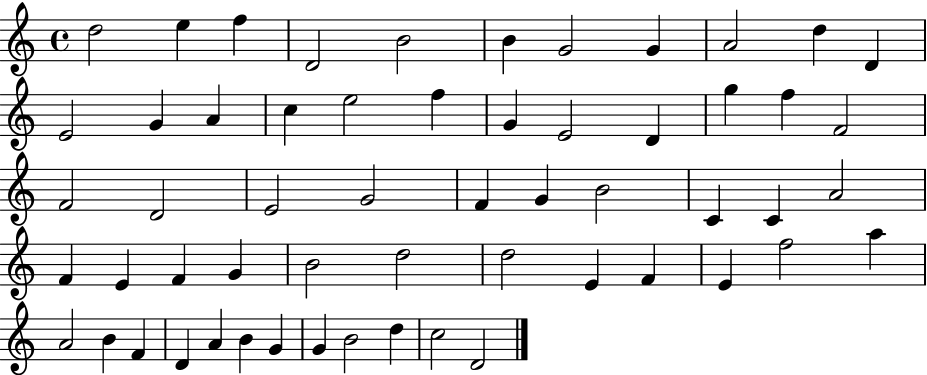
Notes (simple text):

D5/h E5/q F5/q D4/h B4/h B4/q G4/h G4/q A4/h D5/q D4/q E4/h G4/q A4/q C5/q E5/h F5/q G4/q E4/h D4/q G5/q F5/q F4/h F4/h D4/h E4/h G4/h F4/q G4/q B4/h C4/q C4/q A4/h F4/q E4/q F4/q G4/q B4/h D5/h D5/h E4/q F4/q E4/q F5/h A5/q A4/h B4/q F4/q D4/q A4/q B4/q G4/q G4/q B4/h D5/q C5/h D4/h